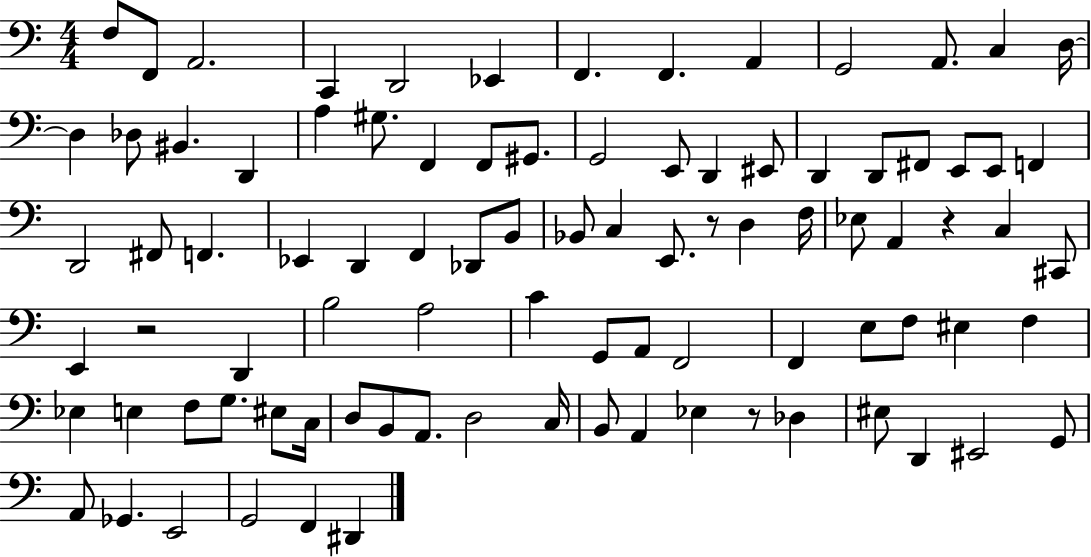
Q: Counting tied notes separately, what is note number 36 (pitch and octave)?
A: Eb2